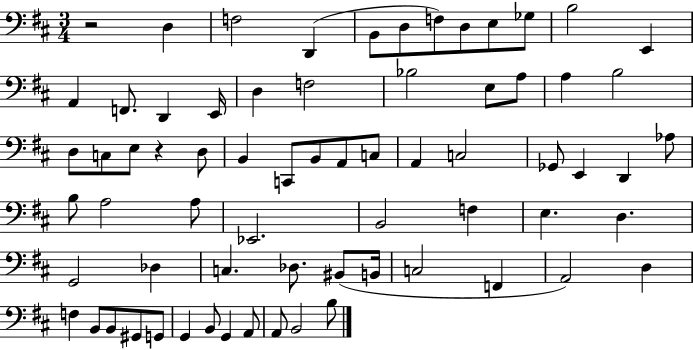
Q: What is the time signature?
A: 3/4